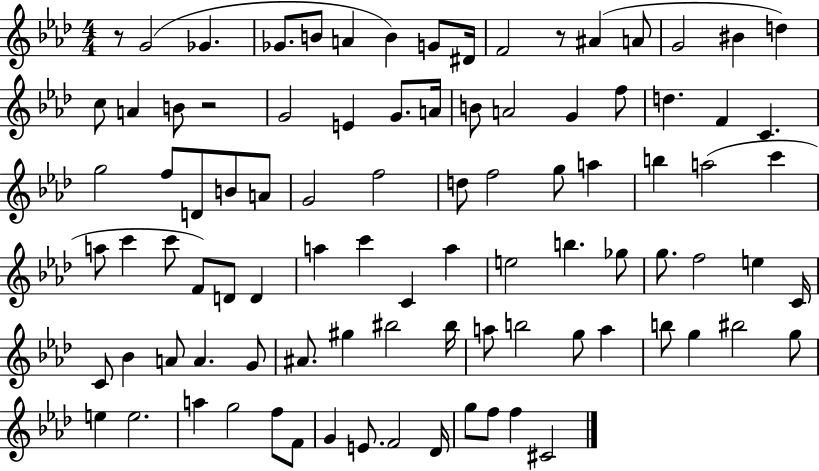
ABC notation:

X:1
T:
M:4/4
L:1/8
K:Ab
z (G4 _G3 | _G3/2 =B =A2 =B2) =G ^D/2 | F4 z (^A2 =A | G4 ^B2 =d2) |
c =A2 =B z4 | G4 =E2 G3/2 =A/2 | =B =A4 G2 f | =d3 F2 C3 |
g4 f =D =B =A | G4 f4 | =d f4 g =a2 | =b2 (=a4 c'2 |
=a c'2 c' F) =D =D2 | =a2 c'2 C2 =a2 | =e4 =b3 _g | g3/2 f4 =e2 C/2 |
C B2 =A =A3 G | ^A3/2 ^g2 ^b4 ^b/2 | =a =b4 g =a2 | =b g2 ^b4 g |
=e2 =e6 | =a2 g4 f F | G2 =E3/2 F4 D/2 | g f f2 ^C4 |]